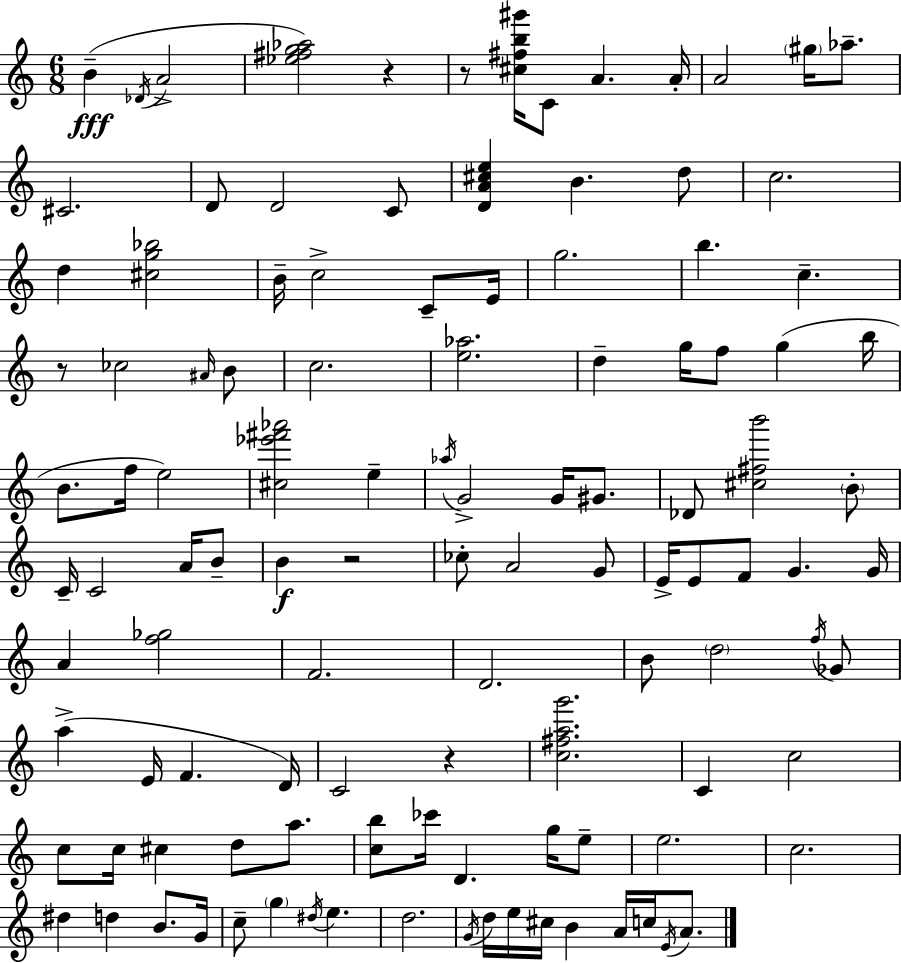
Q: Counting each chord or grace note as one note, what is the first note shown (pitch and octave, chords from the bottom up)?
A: B4